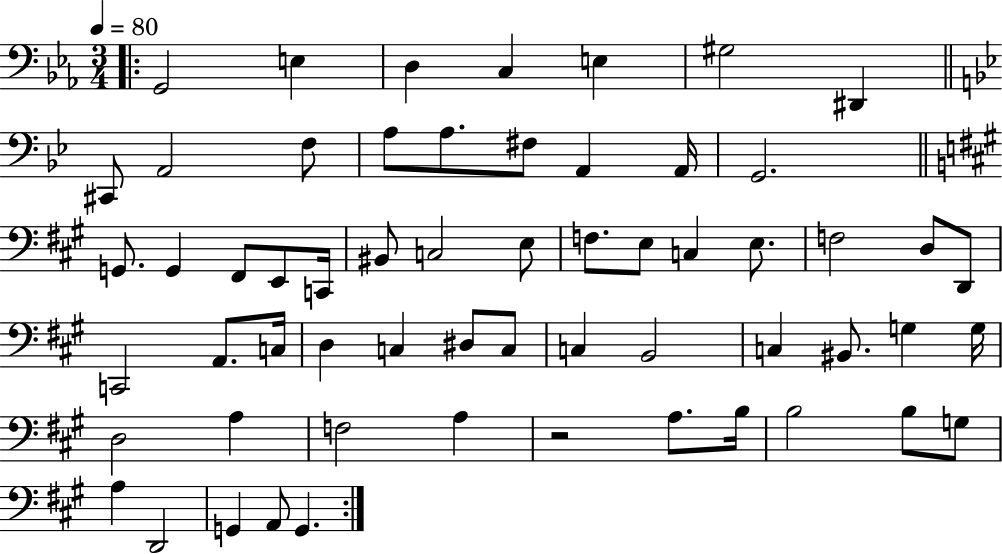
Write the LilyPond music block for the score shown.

{
  \clef bass
  \numericTimeSignature
  \time 3/4
  \key ees \major
  \tempo 4 = 80
  \repeat volta 2 { \bar ".|:" g,2 e4 | d4 c4 e4 | gis2 dis,4 | \bar "||" \break \key bes \major cis,8 a,2 f8 | a8 a8. fis8 a,4 a,16 | g,2. | \bar "||" \break \key a \major g,8. g,4 fis,8 e,8 c,16 | bis,8 c2 e8 | f8. e8 c4 e8. | f2 d8 d,8 | \break c,2 a,8. c16 | d4 c4 dis8 c8 | c4 b,2 | c4 bis,8. g4 g16 | \break d2 a4 | f2 a4 | r2 a8. b16 | b2 b8 g8 | \break a4 d,2 | g,4 a,8 g,4. | }
}